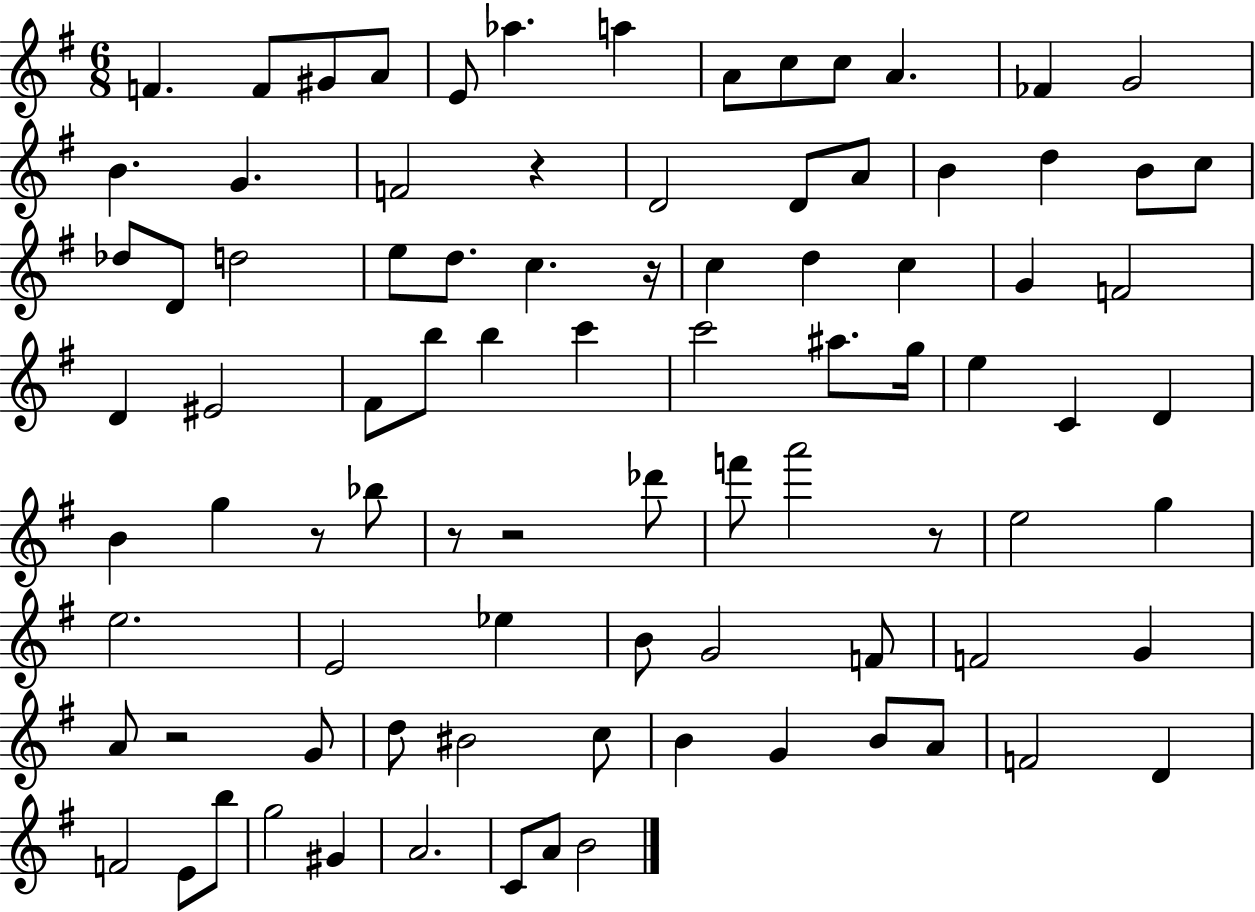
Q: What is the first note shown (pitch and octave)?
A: F4